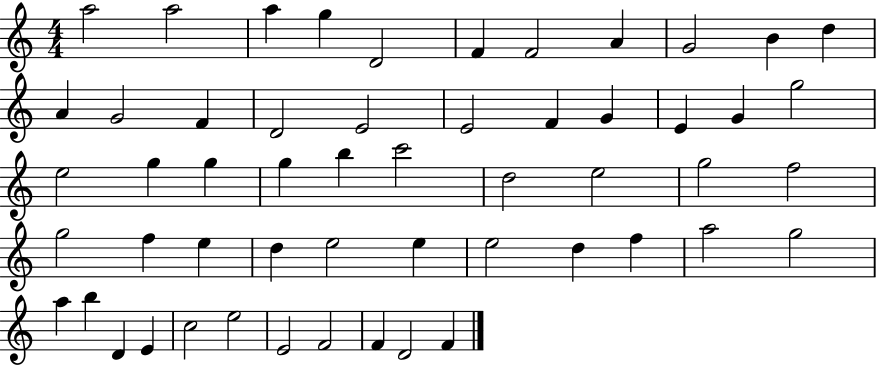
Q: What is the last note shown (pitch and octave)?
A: F4